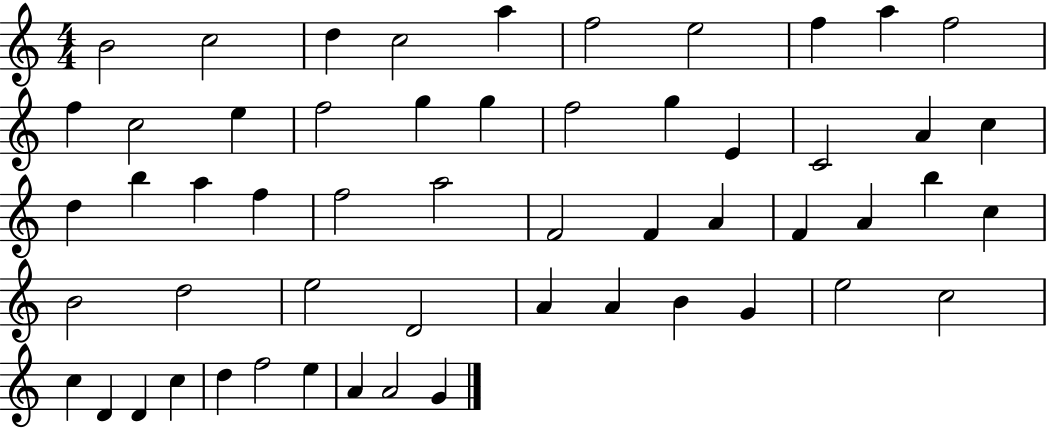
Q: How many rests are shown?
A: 0